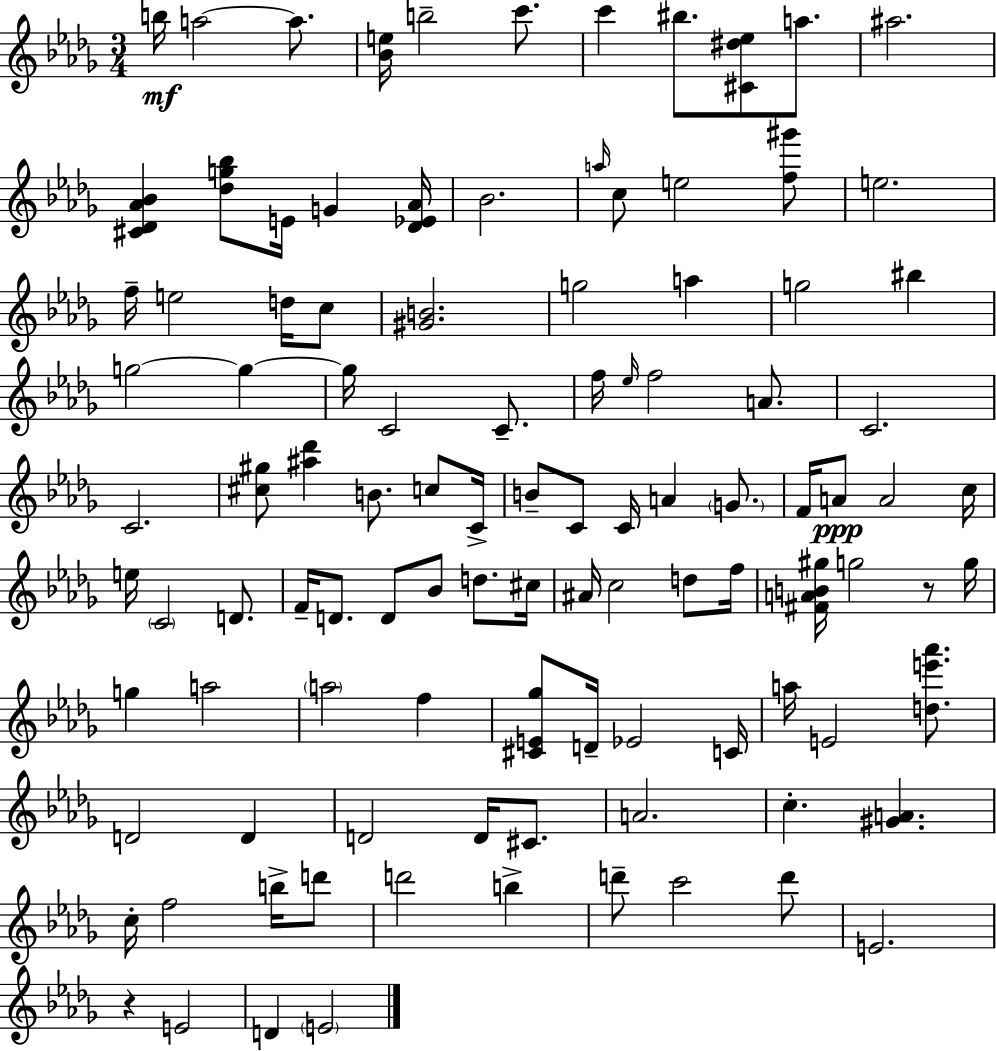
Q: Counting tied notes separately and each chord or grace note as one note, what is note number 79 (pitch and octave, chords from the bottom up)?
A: Eb4